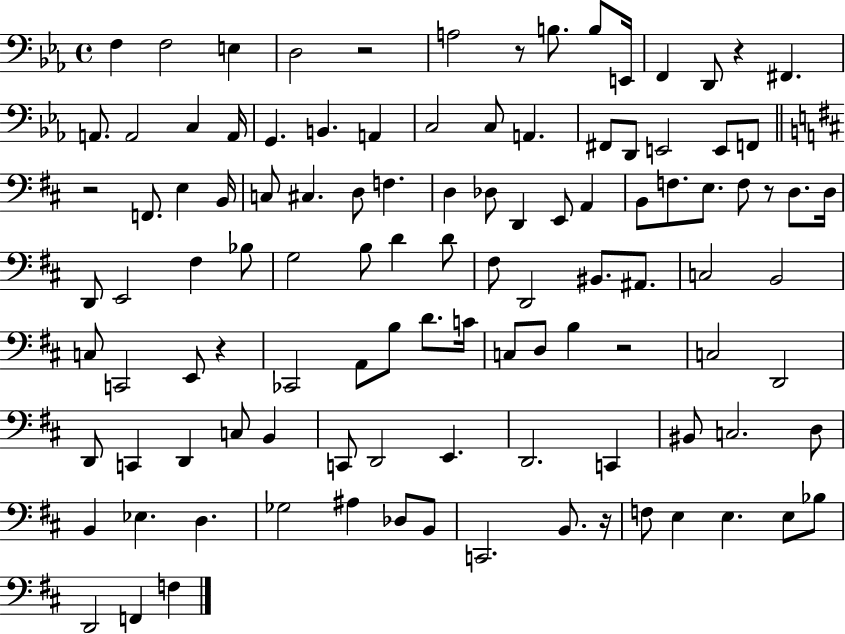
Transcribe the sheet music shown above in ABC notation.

X:1
T:
M:C
L:1/8
K:Eb clef=bass
F,2 F,4 =E,2 | D,4 z4 | =A,4 z =B,3/2 =B, =E,,/2 | F,,2 D,, z2 ^F,,3 |
=A,,3/2 =A,,4 C,2 =A,,/2 | G,,3 =B,,3 =A,,2 | C,4 C, =A,,3 | ^F,, D,, =E,,4 =E,, =F,, ||
K:D clef=bass
z4 =F,,3/2 E,2 B,,/2 | =C, ^C,3 D, =F,3 | D,2 _D, =D,,2 E,, A,,2 | B,, =F,3/2 E,3/2 =F, z D,3/2 D,/2 |
D,, E,,4 F,2 _B, | G,4 B, D2 D | F, D,,4 ^B,,3/2 ^A,,3/2 | =C,4 B,,4 |
=C, =C,,4 E,, z2 | _C,,4 A,, B, D3/2 =C/2 | =C, D, B,2 z4 | =C,4 D,,4 |
D,, =C,,2 D,,2 =C, B,,2 | =C,, D,,4 E,,3 | D,,6 =C,,2 | ^B,, =C,6 D, |
B,,2 _E,3 D,3 | _G,4 ^A,2 _D, B,, | =C,,6 B,,3/2 z/2 | =F, E,2 E,3 E, _B, |
D,,4 =F,,2 =F,2 |]